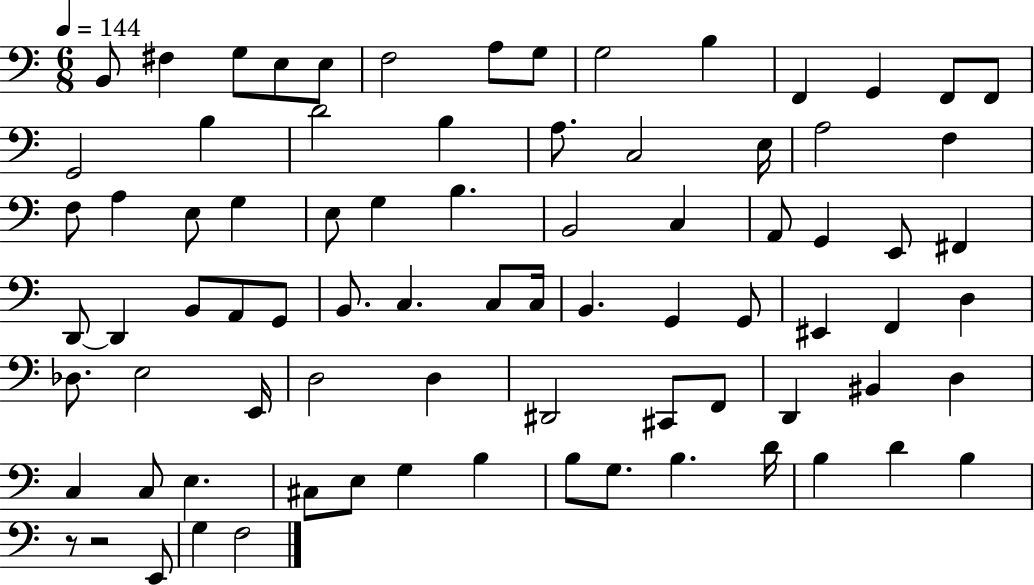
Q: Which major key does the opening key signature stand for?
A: C major